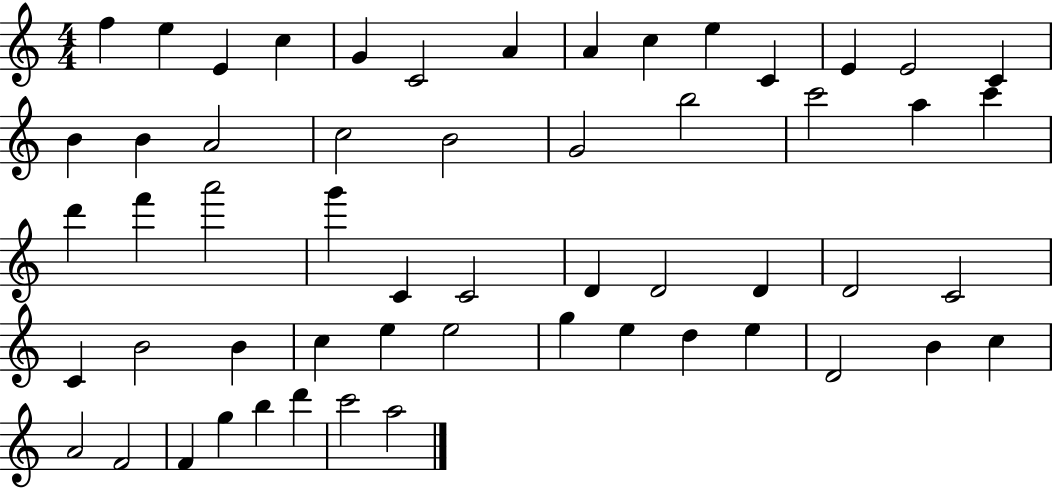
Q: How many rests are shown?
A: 0